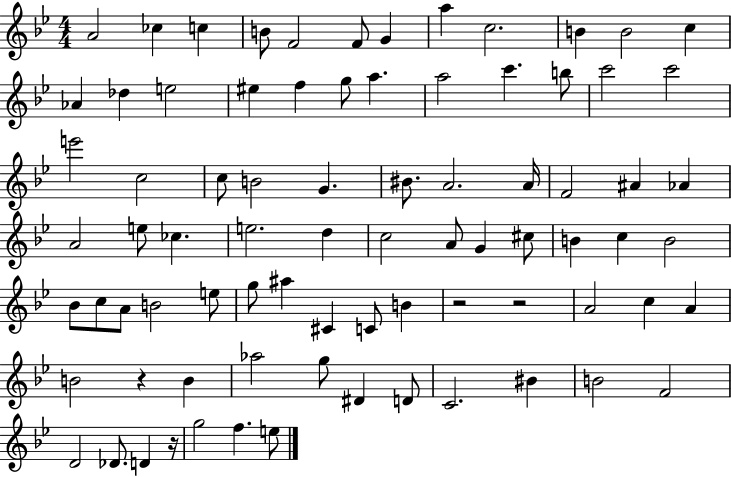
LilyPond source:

{
  \clef treble
  \numericTimeSignature
  \time 4/4
  \key bes \major
  a'2 ces''4 c''4 | b'8 f'2 f'8 g'4 | a''4 c''2. | b'4 b'2 c''4 | \break aes'4 des''4 e''2 | eis''4 f''4 g''8 a''4. | a''2 c'''4. b''8 | c'''2 c'''2 | \break e'''2 c''2 | c''8 b'2 g'4. | bis'8. a'2. a'16 | f'2 ais'4 aes'4 | \break a'2 e''8 ces''4. | e''2. d''4 | c''2 a'8 g'4 cis''8 | b'4 c''4 b'2 | \break bes'8 c''8 a'8 b'2 e''8 | g''8 ais''4 cis'4 c'8 b'4 | r2 r2 | a'2 c''4 a'4 | \break b'2 r4 b'4 | aes''2 g''8 dis'4 d'8 | c'2. bis'4 | b'2 f'2 | \break d'2 des'8. d'4 r16 | g''2 f''4. e''8 | \bar "|."
}